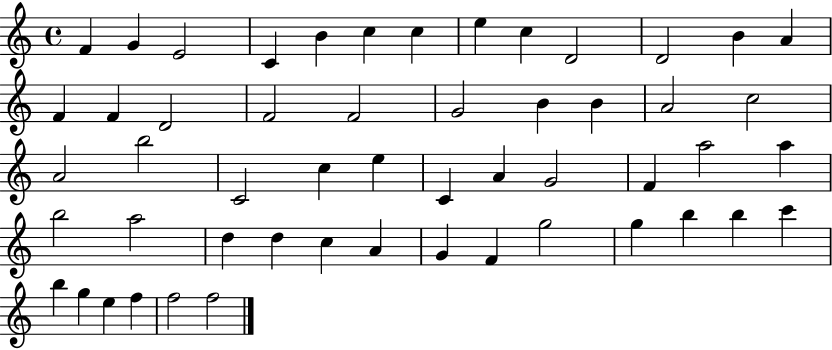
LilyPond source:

{
  \clef treble
  \time 4/4
  \defaultTimeSignature
  \key c \major
  f'4 g'4 e'2 | c'4 b'4 c''4 c''4 | e''4 c''4 d'2 | d'2 b'4 a'4 | \break f'4 f'4 d'2 | f'2 f'2 | g'2 b'4 b'4 | a'2 c''2 | \break a'2 b''2 | c'2 c''4 e''4 | c'4 a'4 g'2 | f'4 a''2 a''4 | \break b''2 a''2 | d''4 d''4 c''4 a'4 | g'4 f'4 g''2 | g''4 b''4 b''4 c'''4 | \break b''4 g''4 e''4 f''4 | f''2 f''2 | \bar "|."
}